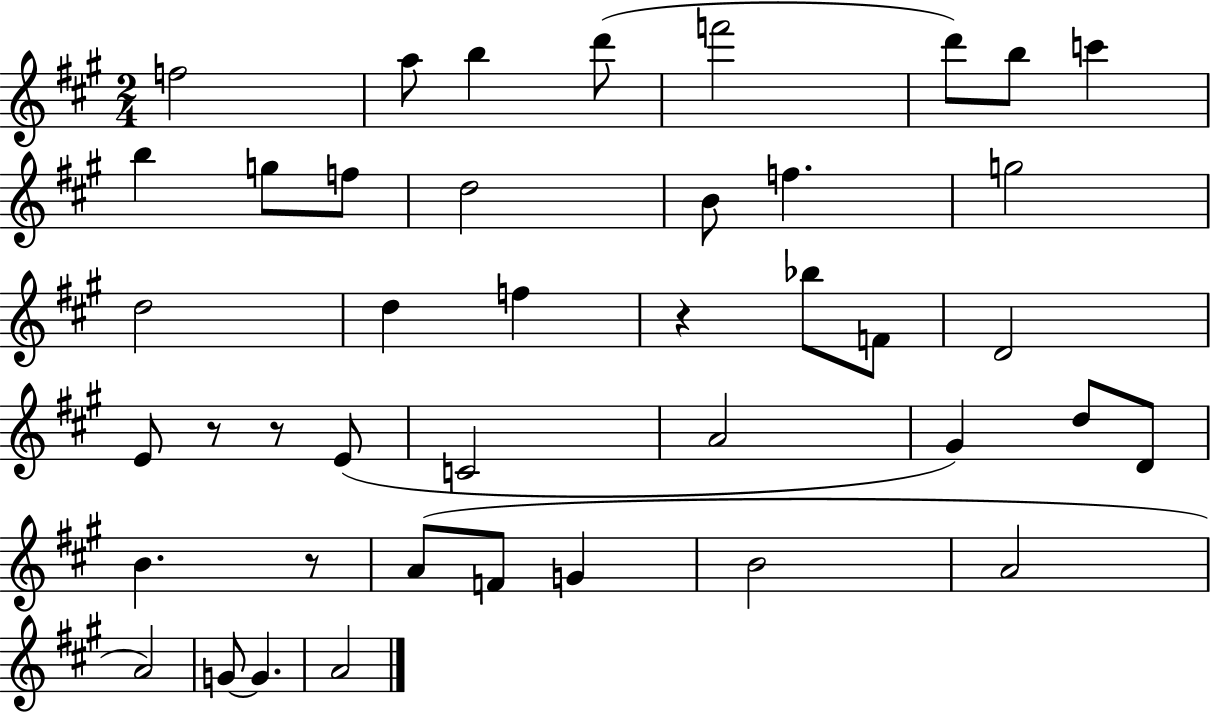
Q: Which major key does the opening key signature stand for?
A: A major